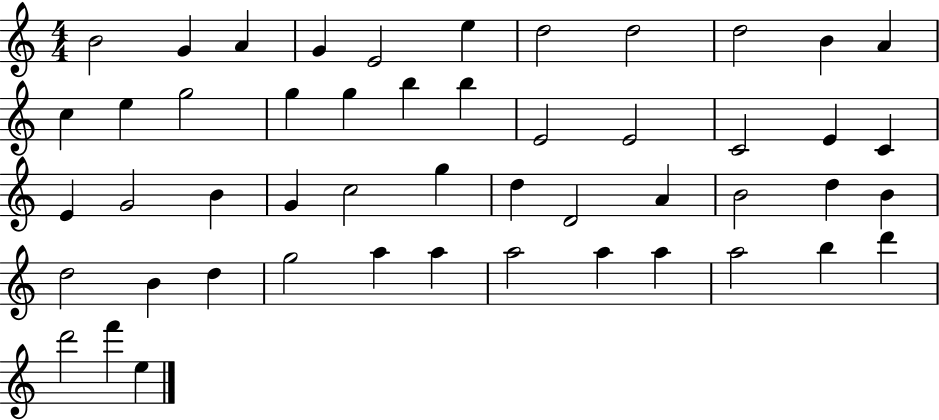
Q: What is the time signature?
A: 4/4